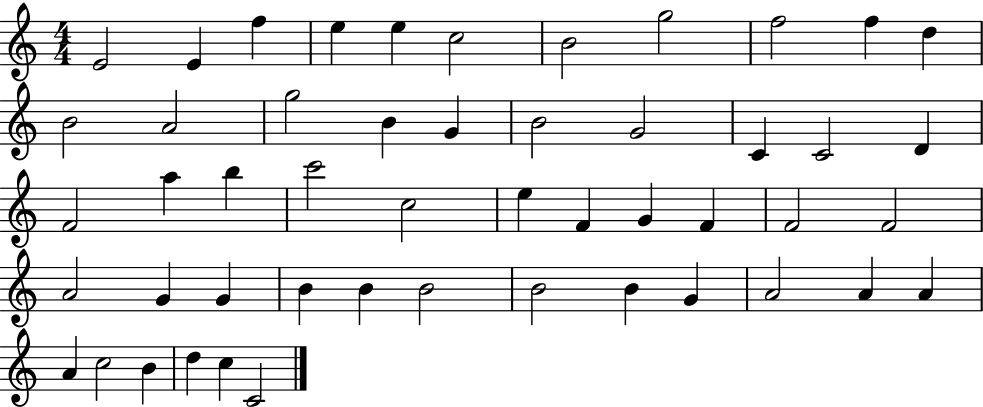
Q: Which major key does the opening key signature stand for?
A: C major